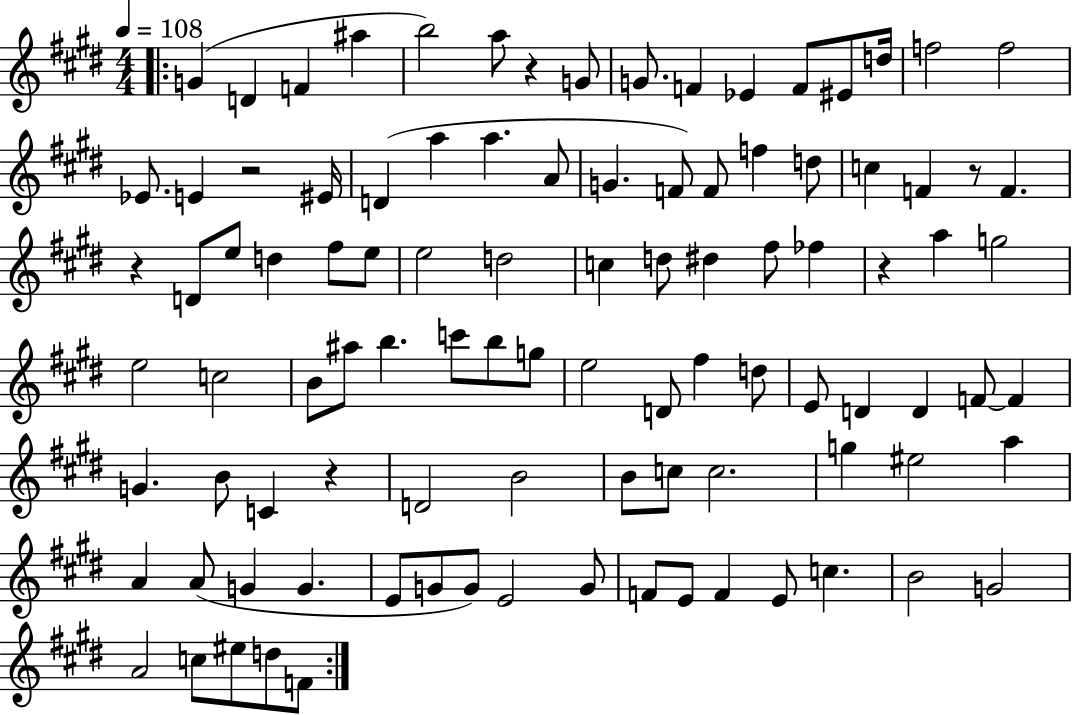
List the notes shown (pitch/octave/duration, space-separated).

G4/q D4/q F4/q A#5/q B5/h A5/e R/q G4/e G4/e. F4/q Eb4/q F4/e E#4/e D5/s F5/h F5/h Eb4/e. E4/q R/h E#4/s D4/q A5/q A5/q. A4/e G4/q. F4/e F4/e F5/q D5/e C5/q F4/q R/e F4/q. R/q D4/e E5/e D5/q F#5/e E5/e E5/h D5/h C5/q D5/e D#5/q F#5/e Fb5/q R/q A5/q G5/h E5/h C5/h B4/e A#5/e B5/q. C6/e B5/e G5/e E5/h D4/e F#5/q D5/e E4/e D4/q D4/q F4/e F4/q G4/q. B4/e C4/q R/q D4/h B4/h B4/e C5/e C5/h. G5/q E#5/h A5/q A4/q A4/e G4/q G4/q. E4/e G4/e G4/e E4/h G4/e F4/e E4/e F4/q E4/e C5/q. B4/h G4/h A4/h C5/e E#5/e D5/e F4/e